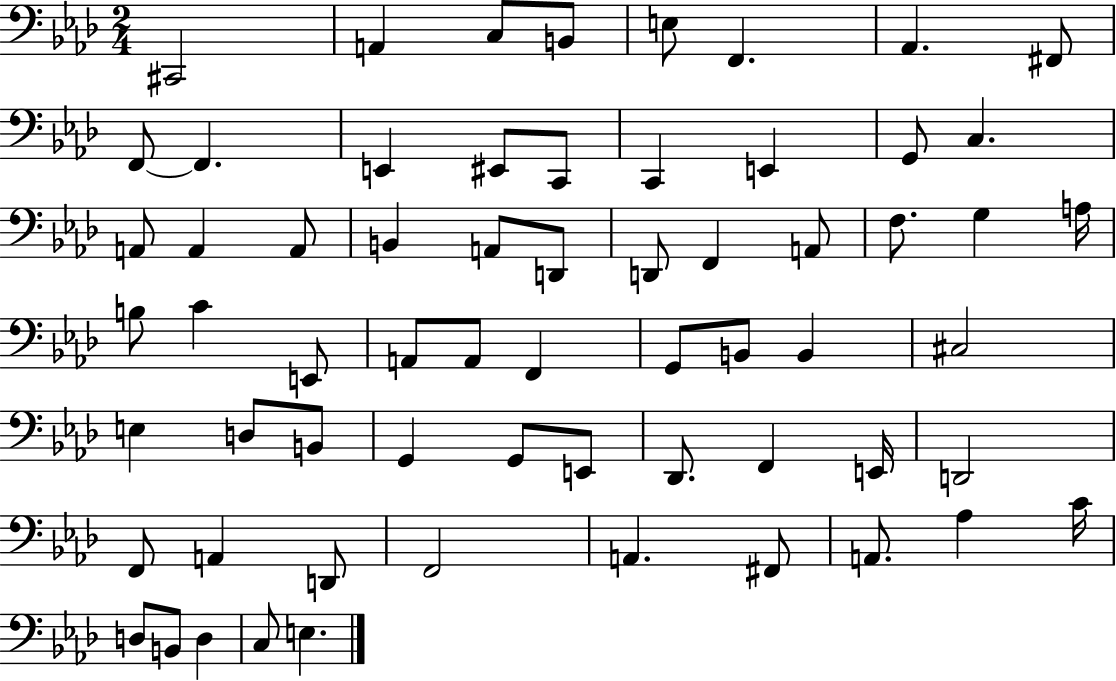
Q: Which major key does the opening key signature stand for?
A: Ab major